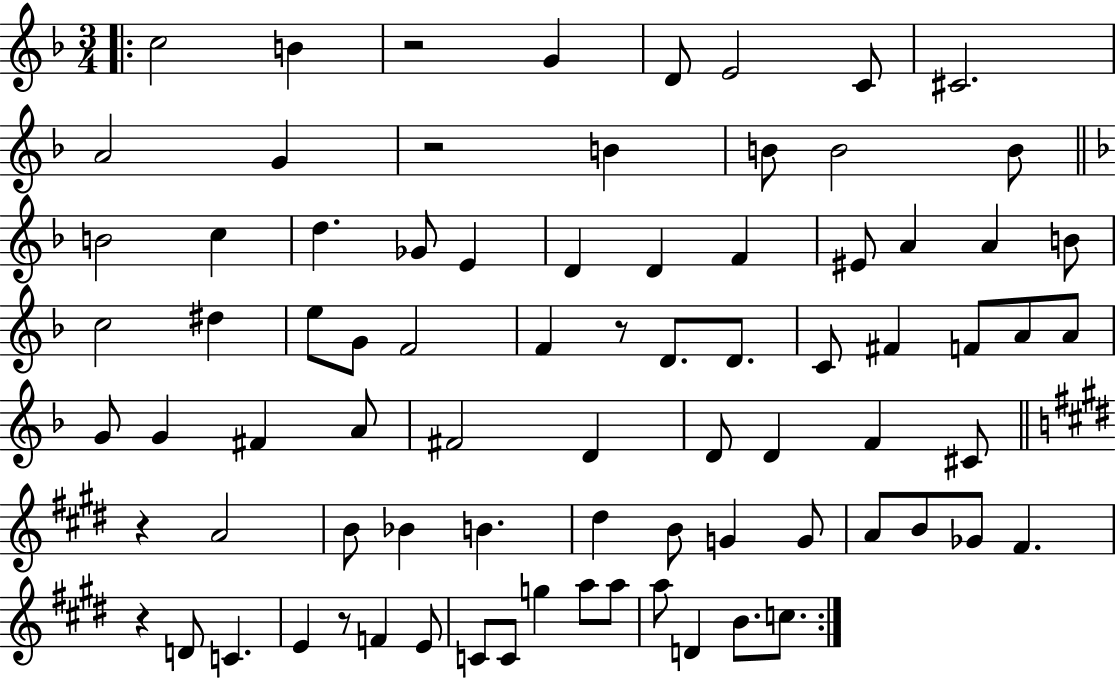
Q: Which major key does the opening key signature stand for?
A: F major